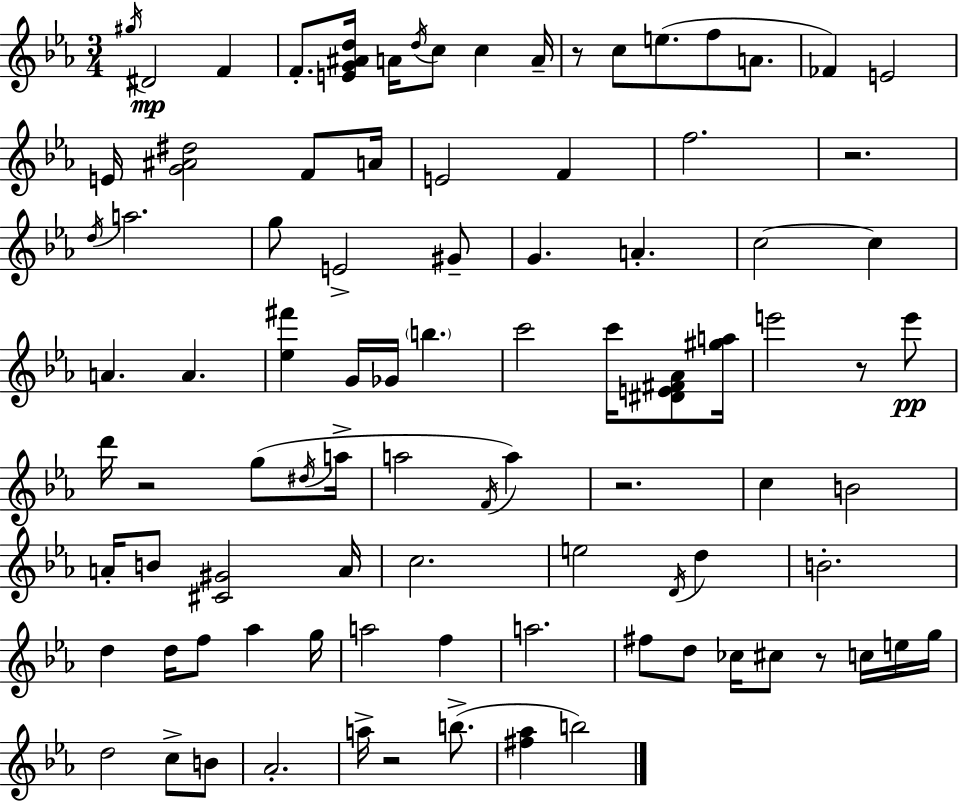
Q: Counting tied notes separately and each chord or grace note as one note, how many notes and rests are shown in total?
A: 92